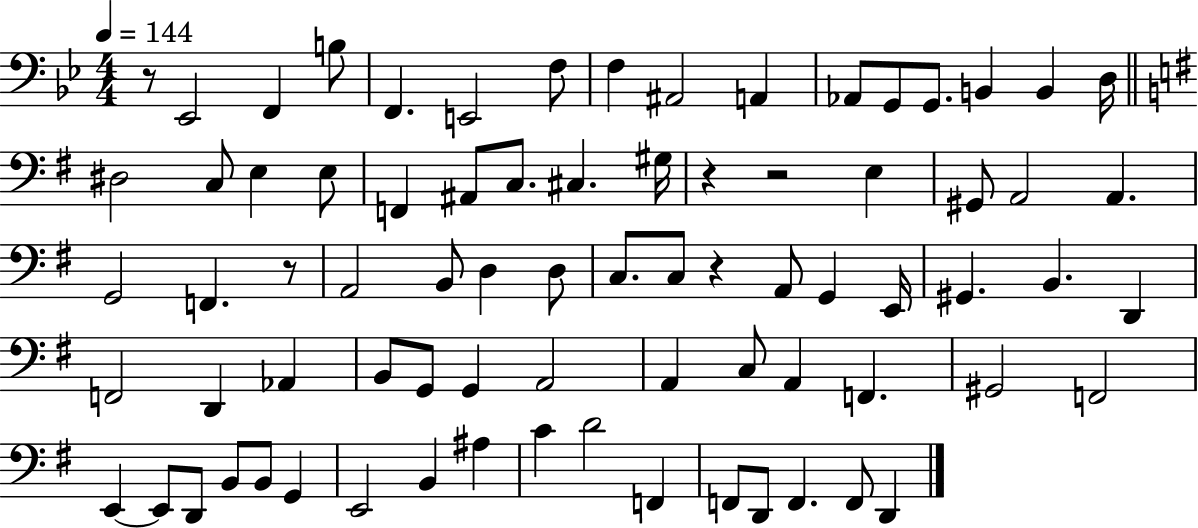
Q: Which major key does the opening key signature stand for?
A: Bb major